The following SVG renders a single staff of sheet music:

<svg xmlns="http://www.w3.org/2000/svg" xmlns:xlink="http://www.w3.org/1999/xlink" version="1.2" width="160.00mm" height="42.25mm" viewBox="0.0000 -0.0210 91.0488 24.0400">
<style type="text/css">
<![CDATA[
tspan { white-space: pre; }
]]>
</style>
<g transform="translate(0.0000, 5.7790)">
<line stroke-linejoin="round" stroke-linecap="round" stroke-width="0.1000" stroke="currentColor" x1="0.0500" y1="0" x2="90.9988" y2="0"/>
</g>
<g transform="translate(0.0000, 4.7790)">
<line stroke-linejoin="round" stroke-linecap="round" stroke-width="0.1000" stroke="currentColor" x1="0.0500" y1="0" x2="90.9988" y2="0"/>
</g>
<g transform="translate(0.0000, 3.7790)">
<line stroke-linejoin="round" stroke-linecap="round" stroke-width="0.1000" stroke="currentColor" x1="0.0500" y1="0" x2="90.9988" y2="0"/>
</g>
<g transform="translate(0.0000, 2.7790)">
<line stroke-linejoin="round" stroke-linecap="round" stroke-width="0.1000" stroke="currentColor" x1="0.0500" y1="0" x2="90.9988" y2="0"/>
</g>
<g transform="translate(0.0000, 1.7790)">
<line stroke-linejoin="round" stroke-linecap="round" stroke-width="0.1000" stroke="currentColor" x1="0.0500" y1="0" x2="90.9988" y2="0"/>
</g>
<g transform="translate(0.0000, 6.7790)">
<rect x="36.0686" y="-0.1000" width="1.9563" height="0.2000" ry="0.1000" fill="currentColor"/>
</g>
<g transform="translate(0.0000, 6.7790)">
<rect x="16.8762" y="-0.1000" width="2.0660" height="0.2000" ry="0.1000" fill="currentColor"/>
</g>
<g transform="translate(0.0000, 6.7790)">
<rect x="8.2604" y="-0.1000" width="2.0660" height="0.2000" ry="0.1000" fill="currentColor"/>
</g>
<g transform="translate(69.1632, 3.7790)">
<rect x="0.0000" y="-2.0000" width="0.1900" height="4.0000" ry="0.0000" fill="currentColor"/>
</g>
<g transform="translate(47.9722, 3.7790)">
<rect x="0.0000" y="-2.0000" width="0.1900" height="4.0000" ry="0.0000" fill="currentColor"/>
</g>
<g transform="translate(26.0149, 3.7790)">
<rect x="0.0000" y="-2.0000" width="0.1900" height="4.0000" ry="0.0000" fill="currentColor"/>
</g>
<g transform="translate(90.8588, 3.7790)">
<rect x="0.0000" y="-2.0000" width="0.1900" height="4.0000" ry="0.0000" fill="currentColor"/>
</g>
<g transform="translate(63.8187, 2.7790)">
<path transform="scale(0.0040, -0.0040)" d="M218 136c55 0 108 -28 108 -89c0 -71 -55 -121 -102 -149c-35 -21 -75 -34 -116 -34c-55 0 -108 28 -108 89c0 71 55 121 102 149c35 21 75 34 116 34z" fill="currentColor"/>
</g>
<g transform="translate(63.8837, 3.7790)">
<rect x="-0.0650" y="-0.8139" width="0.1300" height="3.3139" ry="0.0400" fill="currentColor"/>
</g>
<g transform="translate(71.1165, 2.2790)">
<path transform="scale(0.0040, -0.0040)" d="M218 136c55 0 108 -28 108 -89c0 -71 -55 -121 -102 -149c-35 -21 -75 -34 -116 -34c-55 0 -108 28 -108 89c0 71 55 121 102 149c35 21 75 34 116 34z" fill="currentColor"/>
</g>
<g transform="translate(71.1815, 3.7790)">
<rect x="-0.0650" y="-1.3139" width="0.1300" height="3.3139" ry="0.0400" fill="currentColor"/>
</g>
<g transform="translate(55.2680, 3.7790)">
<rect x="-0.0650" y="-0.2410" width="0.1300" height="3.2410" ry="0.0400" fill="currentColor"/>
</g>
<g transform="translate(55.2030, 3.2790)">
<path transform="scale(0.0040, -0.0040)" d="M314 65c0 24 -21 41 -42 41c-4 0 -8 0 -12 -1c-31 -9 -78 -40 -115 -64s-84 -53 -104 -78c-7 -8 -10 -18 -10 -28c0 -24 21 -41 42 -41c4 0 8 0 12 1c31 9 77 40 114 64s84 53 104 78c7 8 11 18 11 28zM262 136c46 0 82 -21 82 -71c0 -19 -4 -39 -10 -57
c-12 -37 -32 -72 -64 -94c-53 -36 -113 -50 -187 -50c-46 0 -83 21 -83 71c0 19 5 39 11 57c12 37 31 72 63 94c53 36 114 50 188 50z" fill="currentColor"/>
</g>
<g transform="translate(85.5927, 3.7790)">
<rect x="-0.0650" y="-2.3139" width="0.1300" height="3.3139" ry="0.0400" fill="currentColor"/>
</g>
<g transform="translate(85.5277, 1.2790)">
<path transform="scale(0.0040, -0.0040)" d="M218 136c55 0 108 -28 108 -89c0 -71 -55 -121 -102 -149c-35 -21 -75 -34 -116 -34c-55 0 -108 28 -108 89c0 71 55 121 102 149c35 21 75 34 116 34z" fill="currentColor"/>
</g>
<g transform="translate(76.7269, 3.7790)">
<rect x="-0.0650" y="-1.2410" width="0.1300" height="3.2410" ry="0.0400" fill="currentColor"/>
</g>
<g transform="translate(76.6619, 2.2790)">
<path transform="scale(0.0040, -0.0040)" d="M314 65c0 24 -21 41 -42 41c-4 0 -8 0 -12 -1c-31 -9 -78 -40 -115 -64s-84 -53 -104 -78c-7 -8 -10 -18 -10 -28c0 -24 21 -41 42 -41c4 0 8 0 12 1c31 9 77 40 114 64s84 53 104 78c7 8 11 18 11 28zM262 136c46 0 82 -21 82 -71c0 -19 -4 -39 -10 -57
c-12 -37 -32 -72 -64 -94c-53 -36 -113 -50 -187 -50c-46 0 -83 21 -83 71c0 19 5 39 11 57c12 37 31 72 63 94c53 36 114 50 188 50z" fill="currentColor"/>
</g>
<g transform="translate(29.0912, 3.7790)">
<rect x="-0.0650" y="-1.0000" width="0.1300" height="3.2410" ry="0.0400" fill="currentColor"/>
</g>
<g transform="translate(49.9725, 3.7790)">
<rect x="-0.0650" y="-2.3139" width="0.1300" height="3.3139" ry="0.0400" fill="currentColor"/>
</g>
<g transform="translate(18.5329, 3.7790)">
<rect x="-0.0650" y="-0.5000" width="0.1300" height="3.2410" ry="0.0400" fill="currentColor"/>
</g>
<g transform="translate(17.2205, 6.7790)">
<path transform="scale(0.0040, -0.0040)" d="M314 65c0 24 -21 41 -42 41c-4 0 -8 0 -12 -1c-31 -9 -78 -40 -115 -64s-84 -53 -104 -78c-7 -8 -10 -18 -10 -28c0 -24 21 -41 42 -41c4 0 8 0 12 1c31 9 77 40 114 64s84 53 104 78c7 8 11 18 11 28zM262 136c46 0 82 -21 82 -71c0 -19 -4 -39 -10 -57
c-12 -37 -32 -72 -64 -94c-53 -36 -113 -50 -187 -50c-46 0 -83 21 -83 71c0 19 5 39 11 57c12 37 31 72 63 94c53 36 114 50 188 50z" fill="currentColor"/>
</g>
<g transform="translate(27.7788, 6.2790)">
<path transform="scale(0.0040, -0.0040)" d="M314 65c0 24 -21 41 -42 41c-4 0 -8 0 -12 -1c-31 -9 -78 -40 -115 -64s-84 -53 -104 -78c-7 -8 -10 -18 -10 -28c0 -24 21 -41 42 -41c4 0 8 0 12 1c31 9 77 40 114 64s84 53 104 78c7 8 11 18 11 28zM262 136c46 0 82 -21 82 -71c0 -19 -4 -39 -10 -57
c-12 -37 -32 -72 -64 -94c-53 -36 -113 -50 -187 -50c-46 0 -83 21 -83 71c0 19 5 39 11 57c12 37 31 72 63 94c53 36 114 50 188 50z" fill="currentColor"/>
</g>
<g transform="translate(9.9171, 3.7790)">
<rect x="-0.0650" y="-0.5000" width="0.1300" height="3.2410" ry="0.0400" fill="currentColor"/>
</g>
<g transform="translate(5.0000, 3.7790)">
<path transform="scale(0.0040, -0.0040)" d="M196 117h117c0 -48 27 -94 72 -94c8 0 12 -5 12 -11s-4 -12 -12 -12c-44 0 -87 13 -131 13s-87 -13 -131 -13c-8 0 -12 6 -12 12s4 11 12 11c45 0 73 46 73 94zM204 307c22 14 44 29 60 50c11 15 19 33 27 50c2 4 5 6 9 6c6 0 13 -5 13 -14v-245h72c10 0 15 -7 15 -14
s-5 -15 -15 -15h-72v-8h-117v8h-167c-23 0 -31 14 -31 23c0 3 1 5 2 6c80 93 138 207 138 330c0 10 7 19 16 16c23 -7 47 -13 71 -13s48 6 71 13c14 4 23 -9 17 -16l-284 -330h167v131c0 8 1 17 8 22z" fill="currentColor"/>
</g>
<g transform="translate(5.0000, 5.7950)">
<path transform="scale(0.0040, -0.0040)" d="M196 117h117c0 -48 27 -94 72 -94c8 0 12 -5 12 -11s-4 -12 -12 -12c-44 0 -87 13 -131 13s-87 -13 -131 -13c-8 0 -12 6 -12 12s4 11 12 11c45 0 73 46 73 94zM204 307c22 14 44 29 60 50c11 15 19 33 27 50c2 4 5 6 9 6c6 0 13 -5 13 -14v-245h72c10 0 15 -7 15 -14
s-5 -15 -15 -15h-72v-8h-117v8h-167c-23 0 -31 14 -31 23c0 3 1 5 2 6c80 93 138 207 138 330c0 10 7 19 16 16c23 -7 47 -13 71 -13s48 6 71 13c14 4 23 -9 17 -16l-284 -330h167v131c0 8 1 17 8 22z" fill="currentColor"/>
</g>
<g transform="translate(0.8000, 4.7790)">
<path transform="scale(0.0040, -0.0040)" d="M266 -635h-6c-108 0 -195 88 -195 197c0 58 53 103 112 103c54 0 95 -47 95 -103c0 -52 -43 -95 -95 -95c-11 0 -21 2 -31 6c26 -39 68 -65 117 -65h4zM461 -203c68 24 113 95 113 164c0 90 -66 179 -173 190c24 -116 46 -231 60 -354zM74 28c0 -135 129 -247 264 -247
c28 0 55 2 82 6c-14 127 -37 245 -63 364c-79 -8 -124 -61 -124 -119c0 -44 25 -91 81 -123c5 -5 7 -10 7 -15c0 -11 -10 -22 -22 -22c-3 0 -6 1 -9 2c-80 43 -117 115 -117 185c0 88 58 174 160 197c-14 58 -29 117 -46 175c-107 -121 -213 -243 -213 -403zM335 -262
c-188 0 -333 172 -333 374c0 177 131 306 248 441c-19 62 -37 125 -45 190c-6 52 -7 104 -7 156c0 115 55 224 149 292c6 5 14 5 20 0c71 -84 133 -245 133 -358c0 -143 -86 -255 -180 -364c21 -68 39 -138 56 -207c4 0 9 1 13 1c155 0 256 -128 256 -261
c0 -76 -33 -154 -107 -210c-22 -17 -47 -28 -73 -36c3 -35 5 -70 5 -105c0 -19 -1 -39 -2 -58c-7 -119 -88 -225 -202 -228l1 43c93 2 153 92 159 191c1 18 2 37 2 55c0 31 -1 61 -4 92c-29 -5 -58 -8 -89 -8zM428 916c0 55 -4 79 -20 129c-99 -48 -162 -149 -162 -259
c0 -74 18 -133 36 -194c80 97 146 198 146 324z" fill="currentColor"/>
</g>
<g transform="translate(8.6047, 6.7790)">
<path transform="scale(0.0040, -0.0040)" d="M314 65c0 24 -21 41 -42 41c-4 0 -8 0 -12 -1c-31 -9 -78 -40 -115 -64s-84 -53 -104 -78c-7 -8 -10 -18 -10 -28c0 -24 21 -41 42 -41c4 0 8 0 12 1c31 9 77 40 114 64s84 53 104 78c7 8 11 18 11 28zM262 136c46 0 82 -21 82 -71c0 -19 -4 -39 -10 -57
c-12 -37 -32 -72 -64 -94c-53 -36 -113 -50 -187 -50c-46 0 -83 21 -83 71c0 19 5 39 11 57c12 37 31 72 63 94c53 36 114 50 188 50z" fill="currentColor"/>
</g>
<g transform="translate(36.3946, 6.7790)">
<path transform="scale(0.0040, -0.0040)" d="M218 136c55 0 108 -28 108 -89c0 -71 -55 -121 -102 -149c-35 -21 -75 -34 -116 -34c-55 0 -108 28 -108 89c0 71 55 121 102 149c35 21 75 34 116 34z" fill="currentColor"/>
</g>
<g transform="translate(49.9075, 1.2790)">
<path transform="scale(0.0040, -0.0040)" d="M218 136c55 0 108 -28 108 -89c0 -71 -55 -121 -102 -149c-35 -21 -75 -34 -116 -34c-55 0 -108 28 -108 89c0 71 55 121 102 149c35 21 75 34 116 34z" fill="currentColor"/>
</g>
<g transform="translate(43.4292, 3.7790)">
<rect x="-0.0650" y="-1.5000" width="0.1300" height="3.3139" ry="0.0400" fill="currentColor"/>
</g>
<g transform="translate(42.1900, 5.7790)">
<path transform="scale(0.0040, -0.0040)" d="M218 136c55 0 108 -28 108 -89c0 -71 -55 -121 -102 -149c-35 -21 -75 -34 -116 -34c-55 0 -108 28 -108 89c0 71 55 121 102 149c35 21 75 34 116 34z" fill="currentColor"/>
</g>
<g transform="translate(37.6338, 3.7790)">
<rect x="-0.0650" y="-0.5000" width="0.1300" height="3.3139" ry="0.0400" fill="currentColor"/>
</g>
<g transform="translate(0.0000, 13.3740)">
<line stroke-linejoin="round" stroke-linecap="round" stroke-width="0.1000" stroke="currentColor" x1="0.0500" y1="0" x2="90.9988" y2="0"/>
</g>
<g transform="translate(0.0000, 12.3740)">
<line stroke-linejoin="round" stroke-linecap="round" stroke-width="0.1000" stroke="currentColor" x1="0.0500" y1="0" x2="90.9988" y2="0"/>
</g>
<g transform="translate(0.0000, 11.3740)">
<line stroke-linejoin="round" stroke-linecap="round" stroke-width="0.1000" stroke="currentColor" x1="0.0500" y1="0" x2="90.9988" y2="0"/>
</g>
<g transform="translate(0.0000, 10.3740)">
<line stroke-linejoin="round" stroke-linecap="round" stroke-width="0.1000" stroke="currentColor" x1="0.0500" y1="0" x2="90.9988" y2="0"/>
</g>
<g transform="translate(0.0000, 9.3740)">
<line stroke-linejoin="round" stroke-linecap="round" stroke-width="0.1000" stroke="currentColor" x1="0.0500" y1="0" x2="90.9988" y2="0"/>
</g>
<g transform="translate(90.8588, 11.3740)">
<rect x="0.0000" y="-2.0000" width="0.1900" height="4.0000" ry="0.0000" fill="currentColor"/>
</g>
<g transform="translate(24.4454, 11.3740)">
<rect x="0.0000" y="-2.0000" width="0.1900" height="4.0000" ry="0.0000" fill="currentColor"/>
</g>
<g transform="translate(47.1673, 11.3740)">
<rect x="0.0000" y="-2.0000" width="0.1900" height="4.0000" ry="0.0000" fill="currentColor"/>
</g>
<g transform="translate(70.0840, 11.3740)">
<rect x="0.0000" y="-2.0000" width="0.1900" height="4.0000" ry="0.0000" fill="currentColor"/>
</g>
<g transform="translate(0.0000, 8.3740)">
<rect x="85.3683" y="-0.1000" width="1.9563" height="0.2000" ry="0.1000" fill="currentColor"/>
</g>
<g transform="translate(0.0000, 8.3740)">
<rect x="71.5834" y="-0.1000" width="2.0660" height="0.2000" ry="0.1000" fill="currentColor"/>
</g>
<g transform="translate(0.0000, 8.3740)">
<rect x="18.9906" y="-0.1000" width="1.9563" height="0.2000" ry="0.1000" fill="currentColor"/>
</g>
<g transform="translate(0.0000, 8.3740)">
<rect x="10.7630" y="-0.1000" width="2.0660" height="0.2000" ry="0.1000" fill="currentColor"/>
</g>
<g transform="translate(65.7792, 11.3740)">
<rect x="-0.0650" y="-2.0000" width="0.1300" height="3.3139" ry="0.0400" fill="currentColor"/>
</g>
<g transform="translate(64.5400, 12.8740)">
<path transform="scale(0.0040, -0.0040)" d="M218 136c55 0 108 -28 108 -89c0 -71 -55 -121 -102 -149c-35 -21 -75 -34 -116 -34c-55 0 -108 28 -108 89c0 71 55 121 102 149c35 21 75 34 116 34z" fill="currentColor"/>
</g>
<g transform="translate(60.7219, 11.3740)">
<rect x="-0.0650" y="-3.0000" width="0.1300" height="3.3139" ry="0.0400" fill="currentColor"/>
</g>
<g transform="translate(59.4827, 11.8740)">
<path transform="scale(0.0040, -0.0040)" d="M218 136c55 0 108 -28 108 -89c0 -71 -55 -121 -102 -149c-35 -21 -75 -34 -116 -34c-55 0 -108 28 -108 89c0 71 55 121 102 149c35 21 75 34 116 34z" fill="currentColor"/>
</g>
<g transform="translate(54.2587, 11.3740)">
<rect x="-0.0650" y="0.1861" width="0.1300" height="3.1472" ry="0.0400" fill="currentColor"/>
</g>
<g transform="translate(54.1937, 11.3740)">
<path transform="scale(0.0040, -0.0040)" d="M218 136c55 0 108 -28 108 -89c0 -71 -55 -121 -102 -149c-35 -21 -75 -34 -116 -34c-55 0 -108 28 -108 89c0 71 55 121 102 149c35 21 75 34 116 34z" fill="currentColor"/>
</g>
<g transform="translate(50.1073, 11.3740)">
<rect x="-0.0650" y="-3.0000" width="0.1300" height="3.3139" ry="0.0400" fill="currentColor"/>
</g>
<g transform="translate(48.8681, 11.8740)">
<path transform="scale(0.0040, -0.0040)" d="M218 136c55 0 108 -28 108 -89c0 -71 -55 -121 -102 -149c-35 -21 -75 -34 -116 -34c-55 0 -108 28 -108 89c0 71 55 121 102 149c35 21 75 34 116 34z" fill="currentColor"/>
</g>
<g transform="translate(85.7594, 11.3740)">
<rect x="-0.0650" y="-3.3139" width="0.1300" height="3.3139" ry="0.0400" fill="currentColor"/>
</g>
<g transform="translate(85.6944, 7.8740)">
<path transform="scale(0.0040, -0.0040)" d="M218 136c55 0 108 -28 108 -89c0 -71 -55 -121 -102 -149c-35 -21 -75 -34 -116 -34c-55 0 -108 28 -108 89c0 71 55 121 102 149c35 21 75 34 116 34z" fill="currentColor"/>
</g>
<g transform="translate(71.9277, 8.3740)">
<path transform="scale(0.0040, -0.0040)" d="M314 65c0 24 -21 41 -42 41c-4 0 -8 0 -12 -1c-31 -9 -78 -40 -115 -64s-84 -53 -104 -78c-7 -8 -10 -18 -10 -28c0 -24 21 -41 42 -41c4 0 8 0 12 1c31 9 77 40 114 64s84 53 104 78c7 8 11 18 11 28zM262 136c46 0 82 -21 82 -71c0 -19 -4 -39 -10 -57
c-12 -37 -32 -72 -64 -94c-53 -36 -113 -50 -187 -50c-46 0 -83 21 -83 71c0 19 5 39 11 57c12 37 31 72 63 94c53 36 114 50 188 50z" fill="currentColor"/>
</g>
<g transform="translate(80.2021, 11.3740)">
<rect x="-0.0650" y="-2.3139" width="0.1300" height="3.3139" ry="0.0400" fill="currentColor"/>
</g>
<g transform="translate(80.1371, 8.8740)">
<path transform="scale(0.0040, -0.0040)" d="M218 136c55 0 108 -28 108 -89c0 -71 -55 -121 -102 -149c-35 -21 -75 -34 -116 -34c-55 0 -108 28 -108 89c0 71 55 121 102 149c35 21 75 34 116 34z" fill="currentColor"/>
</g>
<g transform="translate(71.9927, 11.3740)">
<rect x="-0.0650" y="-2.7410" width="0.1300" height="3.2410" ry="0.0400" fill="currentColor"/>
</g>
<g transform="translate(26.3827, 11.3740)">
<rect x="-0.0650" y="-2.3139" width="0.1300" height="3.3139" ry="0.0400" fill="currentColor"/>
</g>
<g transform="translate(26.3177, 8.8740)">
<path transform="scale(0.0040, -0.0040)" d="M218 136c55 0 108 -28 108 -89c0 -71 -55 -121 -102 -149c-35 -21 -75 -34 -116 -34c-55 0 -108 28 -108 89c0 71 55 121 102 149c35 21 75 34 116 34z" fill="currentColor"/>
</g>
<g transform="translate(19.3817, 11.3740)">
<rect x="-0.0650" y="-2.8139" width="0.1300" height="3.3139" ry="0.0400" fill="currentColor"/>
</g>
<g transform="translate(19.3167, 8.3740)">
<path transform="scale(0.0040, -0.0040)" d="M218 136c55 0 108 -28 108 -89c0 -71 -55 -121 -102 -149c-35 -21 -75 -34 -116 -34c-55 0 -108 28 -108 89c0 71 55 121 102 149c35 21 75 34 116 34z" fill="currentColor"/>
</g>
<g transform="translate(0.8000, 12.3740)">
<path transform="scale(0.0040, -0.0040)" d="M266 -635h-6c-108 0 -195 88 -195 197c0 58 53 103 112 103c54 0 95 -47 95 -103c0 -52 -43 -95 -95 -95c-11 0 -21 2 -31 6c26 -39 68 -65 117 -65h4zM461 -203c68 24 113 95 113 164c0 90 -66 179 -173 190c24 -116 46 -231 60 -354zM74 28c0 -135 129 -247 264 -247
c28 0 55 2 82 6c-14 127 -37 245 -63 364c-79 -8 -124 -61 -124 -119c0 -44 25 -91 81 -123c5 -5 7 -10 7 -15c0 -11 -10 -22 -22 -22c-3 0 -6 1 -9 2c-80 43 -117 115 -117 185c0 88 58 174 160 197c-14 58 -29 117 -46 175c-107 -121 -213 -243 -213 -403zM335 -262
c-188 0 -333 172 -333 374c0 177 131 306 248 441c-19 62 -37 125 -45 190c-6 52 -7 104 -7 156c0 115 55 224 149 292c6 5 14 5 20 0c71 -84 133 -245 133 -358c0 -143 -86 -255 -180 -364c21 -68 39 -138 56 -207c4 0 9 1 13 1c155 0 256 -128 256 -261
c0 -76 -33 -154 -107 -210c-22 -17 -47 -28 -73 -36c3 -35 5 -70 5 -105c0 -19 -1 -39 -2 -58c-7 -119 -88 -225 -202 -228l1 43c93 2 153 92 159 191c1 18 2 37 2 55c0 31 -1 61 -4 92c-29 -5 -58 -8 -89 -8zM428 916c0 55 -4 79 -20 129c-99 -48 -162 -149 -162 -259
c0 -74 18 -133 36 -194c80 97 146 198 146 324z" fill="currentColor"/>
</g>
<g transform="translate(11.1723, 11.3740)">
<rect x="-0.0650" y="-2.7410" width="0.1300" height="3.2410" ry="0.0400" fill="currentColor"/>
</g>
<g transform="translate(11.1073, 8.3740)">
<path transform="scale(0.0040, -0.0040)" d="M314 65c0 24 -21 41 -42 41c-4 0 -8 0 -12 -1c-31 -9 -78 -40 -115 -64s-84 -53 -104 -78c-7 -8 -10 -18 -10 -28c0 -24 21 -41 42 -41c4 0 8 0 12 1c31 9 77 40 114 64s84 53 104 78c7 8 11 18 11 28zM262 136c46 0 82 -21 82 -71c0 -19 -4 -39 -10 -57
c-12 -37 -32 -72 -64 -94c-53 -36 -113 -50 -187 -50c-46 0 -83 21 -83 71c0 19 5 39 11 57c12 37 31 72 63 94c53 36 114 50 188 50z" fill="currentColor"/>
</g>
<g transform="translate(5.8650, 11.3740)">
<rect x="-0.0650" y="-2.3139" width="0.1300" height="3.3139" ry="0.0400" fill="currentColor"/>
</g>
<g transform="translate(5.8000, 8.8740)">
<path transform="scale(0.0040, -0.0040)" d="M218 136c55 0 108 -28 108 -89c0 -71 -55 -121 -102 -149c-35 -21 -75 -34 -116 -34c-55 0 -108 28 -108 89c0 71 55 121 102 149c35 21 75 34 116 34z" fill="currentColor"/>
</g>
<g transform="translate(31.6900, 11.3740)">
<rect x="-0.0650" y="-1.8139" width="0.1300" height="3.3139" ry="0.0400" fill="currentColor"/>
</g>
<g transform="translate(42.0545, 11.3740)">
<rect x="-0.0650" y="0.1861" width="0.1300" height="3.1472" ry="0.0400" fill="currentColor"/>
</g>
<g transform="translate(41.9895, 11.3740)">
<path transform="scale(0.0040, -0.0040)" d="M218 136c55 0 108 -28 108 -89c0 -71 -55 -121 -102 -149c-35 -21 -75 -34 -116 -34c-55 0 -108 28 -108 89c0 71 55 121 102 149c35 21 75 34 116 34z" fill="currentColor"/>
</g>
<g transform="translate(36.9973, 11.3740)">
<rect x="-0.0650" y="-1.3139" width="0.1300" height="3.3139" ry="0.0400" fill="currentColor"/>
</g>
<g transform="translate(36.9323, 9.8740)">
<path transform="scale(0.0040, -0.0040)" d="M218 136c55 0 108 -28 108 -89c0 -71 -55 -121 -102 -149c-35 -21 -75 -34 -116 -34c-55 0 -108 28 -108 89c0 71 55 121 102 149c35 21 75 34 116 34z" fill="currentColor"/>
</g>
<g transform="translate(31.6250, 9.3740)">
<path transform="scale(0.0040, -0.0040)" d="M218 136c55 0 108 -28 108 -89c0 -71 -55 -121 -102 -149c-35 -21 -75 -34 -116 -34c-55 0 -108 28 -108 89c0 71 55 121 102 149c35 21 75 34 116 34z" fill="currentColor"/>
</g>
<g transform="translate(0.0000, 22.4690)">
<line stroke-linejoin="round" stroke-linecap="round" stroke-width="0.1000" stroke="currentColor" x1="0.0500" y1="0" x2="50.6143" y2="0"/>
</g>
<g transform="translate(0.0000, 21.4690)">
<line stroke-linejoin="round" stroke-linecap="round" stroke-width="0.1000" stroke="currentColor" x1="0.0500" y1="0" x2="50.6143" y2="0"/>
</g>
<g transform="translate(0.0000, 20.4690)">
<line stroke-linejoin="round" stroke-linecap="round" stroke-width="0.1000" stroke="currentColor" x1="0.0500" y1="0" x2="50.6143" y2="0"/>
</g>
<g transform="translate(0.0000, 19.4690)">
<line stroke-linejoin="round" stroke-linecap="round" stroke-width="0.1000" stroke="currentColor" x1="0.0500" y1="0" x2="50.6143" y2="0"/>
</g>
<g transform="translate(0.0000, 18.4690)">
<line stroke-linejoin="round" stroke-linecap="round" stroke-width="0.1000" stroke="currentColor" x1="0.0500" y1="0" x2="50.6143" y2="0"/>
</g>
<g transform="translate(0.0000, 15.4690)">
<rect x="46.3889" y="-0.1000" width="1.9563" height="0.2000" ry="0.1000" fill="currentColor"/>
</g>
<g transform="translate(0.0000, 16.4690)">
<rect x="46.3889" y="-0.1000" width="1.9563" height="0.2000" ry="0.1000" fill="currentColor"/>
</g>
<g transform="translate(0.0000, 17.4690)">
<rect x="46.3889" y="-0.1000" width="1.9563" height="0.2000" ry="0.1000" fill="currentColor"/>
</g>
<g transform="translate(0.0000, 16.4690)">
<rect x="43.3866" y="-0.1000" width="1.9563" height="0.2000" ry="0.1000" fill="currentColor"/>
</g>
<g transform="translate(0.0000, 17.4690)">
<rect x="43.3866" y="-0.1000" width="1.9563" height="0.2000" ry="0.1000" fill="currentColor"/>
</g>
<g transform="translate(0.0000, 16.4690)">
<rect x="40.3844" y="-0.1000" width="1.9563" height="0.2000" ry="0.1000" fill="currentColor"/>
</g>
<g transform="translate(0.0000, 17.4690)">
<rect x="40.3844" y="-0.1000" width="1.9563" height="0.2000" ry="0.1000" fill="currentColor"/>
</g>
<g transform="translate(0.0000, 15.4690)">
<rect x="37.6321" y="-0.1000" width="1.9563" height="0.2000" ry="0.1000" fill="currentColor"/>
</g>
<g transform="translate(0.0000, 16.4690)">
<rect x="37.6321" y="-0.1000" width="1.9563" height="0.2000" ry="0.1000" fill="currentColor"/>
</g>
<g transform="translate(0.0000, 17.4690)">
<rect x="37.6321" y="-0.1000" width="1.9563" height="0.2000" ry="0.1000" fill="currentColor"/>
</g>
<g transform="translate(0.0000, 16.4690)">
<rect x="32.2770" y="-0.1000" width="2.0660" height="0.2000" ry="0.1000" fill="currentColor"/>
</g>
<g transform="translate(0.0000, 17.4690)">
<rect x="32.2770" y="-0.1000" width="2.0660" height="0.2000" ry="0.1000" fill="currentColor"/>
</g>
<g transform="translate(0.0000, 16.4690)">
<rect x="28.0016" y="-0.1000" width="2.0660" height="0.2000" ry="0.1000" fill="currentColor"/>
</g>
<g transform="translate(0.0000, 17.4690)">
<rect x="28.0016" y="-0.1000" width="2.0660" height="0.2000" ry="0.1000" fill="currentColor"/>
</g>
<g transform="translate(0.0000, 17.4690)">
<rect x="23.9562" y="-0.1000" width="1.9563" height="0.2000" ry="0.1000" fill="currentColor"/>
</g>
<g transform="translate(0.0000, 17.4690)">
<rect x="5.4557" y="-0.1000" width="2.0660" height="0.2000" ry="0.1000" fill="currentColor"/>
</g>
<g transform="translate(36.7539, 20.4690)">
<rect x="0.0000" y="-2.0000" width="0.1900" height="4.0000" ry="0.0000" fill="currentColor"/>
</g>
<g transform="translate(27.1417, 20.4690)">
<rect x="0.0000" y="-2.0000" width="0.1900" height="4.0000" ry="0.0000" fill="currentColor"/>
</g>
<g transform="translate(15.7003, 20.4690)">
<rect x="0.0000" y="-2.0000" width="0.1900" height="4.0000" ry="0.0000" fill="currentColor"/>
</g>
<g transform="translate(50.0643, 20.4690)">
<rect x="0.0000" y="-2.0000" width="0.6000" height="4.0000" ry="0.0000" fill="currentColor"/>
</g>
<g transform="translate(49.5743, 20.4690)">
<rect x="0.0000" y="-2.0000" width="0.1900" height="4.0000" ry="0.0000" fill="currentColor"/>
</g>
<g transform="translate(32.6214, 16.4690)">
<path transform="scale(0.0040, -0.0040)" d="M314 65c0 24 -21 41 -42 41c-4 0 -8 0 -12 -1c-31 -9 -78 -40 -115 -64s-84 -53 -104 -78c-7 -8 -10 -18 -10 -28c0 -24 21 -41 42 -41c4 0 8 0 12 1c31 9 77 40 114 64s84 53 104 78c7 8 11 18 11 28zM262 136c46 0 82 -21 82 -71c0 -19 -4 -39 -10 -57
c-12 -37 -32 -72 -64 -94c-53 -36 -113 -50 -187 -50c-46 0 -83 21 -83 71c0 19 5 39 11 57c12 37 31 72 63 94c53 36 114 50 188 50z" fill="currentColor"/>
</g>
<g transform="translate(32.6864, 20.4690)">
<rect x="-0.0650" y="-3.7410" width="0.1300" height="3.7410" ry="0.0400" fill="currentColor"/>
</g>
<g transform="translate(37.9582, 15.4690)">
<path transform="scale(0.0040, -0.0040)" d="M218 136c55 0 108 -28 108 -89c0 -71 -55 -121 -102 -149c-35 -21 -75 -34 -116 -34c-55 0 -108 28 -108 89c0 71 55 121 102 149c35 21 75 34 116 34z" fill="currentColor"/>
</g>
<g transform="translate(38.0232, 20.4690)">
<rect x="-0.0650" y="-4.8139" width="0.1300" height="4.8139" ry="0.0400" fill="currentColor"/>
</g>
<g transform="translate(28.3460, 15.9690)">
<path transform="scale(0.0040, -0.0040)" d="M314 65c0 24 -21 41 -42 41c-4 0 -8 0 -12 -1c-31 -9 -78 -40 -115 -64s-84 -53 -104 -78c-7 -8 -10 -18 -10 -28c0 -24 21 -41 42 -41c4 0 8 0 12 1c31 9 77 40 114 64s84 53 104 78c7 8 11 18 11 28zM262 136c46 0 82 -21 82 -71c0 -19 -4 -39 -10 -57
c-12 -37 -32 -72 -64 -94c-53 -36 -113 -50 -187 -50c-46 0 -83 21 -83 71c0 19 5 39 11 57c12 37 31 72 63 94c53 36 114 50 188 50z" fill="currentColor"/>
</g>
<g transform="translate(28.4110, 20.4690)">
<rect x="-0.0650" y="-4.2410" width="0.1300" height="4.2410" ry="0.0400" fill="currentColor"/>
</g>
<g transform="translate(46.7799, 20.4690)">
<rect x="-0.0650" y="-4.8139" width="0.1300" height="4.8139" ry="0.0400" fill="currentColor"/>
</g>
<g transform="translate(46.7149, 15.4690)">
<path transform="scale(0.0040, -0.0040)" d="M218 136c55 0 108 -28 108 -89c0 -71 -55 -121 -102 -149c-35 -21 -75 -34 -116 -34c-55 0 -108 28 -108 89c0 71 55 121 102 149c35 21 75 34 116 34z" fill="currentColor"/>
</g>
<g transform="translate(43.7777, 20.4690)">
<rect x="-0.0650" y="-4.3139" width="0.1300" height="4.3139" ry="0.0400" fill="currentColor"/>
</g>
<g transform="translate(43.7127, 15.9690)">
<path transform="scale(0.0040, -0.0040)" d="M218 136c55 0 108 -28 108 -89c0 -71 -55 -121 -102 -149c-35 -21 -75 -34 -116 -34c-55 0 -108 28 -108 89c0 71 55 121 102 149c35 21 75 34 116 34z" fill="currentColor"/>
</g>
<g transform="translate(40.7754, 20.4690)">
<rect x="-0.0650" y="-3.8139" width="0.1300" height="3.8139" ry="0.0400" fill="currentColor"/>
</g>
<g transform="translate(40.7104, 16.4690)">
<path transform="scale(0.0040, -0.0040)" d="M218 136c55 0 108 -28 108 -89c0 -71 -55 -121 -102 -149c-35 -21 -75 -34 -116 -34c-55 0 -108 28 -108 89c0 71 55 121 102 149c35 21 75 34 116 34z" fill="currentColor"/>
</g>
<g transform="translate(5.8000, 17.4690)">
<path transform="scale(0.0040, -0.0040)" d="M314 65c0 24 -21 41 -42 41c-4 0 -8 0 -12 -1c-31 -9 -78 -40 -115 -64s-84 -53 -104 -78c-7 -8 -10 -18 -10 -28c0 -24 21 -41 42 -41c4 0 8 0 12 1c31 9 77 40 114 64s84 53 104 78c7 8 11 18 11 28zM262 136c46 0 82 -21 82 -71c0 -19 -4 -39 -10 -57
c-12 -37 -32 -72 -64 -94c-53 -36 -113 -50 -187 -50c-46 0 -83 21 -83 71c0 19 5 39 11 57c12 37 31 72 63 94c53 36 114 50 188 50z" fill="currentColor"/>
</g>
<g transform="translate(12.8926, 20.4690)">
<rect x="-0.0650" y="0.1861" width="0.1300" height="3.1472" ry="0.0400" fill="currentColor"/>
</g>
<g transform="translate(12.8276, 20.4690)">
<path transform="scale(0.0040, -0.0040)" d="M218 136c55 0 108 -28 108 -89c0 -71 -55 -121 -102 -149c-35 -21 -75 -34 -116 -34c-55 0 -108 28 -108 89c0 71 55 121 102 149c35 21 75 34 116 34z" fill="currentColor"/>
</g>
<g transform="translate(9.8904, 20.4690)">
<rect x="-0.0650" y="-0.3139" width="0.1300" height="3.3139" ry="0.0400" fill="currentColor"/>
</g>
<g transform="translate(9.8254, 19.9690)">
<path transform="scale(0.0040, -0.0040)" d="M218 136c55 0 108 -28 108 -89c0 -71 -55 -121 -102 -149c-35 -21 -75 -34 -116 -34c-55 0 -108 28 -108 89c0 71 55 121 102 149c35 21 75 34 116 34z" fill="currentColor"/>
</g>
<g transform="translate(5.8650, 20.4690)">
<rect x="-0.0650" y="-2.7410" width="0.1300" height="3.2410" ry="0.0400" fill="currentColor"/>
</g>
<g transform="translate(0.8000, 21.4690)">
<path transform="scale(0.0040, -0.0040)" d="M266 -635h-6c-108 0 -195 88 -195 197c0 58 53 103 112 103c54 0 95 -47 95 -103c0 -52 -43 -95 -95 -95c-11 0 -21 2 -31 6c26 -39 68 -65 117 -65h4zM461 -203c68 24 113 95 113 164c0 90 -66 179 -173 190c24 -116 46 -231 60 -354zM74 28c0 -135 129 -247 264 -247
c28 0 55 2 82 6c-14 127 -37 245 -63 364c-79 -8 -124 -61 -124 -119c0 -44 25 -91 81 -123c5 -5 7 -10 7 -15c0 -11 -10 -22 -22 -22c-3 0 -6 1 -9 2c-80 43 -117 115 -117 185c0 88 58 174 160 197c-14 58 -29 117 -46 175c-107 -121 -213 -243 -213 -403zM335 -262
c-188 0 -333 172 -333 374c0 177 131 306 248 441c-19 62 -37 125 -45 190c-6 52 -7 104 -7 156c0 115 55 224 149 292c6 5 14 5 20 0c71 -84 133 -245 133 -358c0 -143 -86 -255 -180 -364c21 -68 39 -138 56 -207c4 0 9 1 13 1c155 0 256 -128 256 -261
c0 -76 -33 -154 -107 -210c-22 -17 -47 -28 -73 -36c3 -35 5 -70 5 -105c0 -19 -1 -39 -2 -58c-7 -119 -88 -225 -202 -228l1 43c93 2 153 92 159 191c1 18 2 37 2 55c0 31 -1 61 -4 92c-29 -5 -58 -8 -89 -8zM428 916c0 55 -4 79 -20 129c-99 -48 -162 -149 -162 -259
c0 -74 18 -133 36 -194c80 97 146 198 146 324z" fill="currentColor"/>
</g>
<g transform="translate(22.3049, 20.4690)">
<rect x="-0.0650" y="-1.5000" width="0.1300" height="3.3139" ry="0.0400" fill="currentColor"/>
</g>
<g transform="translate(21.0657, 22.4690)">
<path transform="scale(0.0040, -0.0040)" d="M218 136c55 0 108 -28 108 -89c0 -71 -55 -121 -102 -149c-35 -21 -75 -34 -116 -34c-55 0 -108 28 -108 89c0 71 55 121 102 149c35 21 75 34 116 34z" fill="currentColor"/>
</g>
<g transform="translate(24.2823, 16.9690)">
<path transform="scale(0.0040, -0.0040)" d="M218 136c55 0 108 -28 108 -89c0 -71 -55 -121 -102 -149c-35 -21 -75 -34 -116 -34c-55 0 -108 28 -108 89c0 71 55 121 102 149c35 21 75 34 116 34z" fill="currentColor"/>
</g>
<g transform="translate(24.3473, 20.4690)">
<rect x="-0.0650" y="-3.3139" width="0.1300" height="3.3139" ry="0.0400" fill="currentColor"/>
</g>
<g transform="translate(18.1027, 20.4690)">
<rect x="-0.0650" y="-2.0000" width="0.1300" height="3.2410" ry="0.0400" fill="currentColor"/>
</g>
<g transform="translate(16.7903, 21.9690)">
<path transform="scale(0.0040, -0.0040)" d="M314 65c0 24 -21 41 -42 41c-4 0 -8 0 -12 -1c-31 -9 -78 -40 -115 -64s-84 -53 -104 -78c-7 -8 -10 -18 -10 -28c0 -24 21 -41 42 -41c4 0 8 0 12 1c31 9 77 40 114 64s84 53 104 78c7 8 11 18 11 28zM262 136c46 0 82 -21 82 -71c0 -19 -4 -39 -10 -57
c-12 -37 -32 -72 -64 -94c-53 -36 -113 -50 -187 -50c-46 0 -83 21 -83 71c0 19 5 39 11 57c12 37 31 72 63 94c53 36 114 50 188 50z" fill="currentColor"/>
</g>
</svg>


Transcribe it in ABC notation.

X:1
T:
M:4/4
L:1/8
K:C
C4 C4 | D4 C2 E2 | g2 c4 d2 | e2 e4 g2 |
g2 a4 a2 | g2 f2 e2 B2 | A2 B2 A2 F2 | a4 g2 b2 |
a4 c2 B2 | F4 E2 b2 | d'4 c'4 | e'2 c'2 d'2 e'2 |]